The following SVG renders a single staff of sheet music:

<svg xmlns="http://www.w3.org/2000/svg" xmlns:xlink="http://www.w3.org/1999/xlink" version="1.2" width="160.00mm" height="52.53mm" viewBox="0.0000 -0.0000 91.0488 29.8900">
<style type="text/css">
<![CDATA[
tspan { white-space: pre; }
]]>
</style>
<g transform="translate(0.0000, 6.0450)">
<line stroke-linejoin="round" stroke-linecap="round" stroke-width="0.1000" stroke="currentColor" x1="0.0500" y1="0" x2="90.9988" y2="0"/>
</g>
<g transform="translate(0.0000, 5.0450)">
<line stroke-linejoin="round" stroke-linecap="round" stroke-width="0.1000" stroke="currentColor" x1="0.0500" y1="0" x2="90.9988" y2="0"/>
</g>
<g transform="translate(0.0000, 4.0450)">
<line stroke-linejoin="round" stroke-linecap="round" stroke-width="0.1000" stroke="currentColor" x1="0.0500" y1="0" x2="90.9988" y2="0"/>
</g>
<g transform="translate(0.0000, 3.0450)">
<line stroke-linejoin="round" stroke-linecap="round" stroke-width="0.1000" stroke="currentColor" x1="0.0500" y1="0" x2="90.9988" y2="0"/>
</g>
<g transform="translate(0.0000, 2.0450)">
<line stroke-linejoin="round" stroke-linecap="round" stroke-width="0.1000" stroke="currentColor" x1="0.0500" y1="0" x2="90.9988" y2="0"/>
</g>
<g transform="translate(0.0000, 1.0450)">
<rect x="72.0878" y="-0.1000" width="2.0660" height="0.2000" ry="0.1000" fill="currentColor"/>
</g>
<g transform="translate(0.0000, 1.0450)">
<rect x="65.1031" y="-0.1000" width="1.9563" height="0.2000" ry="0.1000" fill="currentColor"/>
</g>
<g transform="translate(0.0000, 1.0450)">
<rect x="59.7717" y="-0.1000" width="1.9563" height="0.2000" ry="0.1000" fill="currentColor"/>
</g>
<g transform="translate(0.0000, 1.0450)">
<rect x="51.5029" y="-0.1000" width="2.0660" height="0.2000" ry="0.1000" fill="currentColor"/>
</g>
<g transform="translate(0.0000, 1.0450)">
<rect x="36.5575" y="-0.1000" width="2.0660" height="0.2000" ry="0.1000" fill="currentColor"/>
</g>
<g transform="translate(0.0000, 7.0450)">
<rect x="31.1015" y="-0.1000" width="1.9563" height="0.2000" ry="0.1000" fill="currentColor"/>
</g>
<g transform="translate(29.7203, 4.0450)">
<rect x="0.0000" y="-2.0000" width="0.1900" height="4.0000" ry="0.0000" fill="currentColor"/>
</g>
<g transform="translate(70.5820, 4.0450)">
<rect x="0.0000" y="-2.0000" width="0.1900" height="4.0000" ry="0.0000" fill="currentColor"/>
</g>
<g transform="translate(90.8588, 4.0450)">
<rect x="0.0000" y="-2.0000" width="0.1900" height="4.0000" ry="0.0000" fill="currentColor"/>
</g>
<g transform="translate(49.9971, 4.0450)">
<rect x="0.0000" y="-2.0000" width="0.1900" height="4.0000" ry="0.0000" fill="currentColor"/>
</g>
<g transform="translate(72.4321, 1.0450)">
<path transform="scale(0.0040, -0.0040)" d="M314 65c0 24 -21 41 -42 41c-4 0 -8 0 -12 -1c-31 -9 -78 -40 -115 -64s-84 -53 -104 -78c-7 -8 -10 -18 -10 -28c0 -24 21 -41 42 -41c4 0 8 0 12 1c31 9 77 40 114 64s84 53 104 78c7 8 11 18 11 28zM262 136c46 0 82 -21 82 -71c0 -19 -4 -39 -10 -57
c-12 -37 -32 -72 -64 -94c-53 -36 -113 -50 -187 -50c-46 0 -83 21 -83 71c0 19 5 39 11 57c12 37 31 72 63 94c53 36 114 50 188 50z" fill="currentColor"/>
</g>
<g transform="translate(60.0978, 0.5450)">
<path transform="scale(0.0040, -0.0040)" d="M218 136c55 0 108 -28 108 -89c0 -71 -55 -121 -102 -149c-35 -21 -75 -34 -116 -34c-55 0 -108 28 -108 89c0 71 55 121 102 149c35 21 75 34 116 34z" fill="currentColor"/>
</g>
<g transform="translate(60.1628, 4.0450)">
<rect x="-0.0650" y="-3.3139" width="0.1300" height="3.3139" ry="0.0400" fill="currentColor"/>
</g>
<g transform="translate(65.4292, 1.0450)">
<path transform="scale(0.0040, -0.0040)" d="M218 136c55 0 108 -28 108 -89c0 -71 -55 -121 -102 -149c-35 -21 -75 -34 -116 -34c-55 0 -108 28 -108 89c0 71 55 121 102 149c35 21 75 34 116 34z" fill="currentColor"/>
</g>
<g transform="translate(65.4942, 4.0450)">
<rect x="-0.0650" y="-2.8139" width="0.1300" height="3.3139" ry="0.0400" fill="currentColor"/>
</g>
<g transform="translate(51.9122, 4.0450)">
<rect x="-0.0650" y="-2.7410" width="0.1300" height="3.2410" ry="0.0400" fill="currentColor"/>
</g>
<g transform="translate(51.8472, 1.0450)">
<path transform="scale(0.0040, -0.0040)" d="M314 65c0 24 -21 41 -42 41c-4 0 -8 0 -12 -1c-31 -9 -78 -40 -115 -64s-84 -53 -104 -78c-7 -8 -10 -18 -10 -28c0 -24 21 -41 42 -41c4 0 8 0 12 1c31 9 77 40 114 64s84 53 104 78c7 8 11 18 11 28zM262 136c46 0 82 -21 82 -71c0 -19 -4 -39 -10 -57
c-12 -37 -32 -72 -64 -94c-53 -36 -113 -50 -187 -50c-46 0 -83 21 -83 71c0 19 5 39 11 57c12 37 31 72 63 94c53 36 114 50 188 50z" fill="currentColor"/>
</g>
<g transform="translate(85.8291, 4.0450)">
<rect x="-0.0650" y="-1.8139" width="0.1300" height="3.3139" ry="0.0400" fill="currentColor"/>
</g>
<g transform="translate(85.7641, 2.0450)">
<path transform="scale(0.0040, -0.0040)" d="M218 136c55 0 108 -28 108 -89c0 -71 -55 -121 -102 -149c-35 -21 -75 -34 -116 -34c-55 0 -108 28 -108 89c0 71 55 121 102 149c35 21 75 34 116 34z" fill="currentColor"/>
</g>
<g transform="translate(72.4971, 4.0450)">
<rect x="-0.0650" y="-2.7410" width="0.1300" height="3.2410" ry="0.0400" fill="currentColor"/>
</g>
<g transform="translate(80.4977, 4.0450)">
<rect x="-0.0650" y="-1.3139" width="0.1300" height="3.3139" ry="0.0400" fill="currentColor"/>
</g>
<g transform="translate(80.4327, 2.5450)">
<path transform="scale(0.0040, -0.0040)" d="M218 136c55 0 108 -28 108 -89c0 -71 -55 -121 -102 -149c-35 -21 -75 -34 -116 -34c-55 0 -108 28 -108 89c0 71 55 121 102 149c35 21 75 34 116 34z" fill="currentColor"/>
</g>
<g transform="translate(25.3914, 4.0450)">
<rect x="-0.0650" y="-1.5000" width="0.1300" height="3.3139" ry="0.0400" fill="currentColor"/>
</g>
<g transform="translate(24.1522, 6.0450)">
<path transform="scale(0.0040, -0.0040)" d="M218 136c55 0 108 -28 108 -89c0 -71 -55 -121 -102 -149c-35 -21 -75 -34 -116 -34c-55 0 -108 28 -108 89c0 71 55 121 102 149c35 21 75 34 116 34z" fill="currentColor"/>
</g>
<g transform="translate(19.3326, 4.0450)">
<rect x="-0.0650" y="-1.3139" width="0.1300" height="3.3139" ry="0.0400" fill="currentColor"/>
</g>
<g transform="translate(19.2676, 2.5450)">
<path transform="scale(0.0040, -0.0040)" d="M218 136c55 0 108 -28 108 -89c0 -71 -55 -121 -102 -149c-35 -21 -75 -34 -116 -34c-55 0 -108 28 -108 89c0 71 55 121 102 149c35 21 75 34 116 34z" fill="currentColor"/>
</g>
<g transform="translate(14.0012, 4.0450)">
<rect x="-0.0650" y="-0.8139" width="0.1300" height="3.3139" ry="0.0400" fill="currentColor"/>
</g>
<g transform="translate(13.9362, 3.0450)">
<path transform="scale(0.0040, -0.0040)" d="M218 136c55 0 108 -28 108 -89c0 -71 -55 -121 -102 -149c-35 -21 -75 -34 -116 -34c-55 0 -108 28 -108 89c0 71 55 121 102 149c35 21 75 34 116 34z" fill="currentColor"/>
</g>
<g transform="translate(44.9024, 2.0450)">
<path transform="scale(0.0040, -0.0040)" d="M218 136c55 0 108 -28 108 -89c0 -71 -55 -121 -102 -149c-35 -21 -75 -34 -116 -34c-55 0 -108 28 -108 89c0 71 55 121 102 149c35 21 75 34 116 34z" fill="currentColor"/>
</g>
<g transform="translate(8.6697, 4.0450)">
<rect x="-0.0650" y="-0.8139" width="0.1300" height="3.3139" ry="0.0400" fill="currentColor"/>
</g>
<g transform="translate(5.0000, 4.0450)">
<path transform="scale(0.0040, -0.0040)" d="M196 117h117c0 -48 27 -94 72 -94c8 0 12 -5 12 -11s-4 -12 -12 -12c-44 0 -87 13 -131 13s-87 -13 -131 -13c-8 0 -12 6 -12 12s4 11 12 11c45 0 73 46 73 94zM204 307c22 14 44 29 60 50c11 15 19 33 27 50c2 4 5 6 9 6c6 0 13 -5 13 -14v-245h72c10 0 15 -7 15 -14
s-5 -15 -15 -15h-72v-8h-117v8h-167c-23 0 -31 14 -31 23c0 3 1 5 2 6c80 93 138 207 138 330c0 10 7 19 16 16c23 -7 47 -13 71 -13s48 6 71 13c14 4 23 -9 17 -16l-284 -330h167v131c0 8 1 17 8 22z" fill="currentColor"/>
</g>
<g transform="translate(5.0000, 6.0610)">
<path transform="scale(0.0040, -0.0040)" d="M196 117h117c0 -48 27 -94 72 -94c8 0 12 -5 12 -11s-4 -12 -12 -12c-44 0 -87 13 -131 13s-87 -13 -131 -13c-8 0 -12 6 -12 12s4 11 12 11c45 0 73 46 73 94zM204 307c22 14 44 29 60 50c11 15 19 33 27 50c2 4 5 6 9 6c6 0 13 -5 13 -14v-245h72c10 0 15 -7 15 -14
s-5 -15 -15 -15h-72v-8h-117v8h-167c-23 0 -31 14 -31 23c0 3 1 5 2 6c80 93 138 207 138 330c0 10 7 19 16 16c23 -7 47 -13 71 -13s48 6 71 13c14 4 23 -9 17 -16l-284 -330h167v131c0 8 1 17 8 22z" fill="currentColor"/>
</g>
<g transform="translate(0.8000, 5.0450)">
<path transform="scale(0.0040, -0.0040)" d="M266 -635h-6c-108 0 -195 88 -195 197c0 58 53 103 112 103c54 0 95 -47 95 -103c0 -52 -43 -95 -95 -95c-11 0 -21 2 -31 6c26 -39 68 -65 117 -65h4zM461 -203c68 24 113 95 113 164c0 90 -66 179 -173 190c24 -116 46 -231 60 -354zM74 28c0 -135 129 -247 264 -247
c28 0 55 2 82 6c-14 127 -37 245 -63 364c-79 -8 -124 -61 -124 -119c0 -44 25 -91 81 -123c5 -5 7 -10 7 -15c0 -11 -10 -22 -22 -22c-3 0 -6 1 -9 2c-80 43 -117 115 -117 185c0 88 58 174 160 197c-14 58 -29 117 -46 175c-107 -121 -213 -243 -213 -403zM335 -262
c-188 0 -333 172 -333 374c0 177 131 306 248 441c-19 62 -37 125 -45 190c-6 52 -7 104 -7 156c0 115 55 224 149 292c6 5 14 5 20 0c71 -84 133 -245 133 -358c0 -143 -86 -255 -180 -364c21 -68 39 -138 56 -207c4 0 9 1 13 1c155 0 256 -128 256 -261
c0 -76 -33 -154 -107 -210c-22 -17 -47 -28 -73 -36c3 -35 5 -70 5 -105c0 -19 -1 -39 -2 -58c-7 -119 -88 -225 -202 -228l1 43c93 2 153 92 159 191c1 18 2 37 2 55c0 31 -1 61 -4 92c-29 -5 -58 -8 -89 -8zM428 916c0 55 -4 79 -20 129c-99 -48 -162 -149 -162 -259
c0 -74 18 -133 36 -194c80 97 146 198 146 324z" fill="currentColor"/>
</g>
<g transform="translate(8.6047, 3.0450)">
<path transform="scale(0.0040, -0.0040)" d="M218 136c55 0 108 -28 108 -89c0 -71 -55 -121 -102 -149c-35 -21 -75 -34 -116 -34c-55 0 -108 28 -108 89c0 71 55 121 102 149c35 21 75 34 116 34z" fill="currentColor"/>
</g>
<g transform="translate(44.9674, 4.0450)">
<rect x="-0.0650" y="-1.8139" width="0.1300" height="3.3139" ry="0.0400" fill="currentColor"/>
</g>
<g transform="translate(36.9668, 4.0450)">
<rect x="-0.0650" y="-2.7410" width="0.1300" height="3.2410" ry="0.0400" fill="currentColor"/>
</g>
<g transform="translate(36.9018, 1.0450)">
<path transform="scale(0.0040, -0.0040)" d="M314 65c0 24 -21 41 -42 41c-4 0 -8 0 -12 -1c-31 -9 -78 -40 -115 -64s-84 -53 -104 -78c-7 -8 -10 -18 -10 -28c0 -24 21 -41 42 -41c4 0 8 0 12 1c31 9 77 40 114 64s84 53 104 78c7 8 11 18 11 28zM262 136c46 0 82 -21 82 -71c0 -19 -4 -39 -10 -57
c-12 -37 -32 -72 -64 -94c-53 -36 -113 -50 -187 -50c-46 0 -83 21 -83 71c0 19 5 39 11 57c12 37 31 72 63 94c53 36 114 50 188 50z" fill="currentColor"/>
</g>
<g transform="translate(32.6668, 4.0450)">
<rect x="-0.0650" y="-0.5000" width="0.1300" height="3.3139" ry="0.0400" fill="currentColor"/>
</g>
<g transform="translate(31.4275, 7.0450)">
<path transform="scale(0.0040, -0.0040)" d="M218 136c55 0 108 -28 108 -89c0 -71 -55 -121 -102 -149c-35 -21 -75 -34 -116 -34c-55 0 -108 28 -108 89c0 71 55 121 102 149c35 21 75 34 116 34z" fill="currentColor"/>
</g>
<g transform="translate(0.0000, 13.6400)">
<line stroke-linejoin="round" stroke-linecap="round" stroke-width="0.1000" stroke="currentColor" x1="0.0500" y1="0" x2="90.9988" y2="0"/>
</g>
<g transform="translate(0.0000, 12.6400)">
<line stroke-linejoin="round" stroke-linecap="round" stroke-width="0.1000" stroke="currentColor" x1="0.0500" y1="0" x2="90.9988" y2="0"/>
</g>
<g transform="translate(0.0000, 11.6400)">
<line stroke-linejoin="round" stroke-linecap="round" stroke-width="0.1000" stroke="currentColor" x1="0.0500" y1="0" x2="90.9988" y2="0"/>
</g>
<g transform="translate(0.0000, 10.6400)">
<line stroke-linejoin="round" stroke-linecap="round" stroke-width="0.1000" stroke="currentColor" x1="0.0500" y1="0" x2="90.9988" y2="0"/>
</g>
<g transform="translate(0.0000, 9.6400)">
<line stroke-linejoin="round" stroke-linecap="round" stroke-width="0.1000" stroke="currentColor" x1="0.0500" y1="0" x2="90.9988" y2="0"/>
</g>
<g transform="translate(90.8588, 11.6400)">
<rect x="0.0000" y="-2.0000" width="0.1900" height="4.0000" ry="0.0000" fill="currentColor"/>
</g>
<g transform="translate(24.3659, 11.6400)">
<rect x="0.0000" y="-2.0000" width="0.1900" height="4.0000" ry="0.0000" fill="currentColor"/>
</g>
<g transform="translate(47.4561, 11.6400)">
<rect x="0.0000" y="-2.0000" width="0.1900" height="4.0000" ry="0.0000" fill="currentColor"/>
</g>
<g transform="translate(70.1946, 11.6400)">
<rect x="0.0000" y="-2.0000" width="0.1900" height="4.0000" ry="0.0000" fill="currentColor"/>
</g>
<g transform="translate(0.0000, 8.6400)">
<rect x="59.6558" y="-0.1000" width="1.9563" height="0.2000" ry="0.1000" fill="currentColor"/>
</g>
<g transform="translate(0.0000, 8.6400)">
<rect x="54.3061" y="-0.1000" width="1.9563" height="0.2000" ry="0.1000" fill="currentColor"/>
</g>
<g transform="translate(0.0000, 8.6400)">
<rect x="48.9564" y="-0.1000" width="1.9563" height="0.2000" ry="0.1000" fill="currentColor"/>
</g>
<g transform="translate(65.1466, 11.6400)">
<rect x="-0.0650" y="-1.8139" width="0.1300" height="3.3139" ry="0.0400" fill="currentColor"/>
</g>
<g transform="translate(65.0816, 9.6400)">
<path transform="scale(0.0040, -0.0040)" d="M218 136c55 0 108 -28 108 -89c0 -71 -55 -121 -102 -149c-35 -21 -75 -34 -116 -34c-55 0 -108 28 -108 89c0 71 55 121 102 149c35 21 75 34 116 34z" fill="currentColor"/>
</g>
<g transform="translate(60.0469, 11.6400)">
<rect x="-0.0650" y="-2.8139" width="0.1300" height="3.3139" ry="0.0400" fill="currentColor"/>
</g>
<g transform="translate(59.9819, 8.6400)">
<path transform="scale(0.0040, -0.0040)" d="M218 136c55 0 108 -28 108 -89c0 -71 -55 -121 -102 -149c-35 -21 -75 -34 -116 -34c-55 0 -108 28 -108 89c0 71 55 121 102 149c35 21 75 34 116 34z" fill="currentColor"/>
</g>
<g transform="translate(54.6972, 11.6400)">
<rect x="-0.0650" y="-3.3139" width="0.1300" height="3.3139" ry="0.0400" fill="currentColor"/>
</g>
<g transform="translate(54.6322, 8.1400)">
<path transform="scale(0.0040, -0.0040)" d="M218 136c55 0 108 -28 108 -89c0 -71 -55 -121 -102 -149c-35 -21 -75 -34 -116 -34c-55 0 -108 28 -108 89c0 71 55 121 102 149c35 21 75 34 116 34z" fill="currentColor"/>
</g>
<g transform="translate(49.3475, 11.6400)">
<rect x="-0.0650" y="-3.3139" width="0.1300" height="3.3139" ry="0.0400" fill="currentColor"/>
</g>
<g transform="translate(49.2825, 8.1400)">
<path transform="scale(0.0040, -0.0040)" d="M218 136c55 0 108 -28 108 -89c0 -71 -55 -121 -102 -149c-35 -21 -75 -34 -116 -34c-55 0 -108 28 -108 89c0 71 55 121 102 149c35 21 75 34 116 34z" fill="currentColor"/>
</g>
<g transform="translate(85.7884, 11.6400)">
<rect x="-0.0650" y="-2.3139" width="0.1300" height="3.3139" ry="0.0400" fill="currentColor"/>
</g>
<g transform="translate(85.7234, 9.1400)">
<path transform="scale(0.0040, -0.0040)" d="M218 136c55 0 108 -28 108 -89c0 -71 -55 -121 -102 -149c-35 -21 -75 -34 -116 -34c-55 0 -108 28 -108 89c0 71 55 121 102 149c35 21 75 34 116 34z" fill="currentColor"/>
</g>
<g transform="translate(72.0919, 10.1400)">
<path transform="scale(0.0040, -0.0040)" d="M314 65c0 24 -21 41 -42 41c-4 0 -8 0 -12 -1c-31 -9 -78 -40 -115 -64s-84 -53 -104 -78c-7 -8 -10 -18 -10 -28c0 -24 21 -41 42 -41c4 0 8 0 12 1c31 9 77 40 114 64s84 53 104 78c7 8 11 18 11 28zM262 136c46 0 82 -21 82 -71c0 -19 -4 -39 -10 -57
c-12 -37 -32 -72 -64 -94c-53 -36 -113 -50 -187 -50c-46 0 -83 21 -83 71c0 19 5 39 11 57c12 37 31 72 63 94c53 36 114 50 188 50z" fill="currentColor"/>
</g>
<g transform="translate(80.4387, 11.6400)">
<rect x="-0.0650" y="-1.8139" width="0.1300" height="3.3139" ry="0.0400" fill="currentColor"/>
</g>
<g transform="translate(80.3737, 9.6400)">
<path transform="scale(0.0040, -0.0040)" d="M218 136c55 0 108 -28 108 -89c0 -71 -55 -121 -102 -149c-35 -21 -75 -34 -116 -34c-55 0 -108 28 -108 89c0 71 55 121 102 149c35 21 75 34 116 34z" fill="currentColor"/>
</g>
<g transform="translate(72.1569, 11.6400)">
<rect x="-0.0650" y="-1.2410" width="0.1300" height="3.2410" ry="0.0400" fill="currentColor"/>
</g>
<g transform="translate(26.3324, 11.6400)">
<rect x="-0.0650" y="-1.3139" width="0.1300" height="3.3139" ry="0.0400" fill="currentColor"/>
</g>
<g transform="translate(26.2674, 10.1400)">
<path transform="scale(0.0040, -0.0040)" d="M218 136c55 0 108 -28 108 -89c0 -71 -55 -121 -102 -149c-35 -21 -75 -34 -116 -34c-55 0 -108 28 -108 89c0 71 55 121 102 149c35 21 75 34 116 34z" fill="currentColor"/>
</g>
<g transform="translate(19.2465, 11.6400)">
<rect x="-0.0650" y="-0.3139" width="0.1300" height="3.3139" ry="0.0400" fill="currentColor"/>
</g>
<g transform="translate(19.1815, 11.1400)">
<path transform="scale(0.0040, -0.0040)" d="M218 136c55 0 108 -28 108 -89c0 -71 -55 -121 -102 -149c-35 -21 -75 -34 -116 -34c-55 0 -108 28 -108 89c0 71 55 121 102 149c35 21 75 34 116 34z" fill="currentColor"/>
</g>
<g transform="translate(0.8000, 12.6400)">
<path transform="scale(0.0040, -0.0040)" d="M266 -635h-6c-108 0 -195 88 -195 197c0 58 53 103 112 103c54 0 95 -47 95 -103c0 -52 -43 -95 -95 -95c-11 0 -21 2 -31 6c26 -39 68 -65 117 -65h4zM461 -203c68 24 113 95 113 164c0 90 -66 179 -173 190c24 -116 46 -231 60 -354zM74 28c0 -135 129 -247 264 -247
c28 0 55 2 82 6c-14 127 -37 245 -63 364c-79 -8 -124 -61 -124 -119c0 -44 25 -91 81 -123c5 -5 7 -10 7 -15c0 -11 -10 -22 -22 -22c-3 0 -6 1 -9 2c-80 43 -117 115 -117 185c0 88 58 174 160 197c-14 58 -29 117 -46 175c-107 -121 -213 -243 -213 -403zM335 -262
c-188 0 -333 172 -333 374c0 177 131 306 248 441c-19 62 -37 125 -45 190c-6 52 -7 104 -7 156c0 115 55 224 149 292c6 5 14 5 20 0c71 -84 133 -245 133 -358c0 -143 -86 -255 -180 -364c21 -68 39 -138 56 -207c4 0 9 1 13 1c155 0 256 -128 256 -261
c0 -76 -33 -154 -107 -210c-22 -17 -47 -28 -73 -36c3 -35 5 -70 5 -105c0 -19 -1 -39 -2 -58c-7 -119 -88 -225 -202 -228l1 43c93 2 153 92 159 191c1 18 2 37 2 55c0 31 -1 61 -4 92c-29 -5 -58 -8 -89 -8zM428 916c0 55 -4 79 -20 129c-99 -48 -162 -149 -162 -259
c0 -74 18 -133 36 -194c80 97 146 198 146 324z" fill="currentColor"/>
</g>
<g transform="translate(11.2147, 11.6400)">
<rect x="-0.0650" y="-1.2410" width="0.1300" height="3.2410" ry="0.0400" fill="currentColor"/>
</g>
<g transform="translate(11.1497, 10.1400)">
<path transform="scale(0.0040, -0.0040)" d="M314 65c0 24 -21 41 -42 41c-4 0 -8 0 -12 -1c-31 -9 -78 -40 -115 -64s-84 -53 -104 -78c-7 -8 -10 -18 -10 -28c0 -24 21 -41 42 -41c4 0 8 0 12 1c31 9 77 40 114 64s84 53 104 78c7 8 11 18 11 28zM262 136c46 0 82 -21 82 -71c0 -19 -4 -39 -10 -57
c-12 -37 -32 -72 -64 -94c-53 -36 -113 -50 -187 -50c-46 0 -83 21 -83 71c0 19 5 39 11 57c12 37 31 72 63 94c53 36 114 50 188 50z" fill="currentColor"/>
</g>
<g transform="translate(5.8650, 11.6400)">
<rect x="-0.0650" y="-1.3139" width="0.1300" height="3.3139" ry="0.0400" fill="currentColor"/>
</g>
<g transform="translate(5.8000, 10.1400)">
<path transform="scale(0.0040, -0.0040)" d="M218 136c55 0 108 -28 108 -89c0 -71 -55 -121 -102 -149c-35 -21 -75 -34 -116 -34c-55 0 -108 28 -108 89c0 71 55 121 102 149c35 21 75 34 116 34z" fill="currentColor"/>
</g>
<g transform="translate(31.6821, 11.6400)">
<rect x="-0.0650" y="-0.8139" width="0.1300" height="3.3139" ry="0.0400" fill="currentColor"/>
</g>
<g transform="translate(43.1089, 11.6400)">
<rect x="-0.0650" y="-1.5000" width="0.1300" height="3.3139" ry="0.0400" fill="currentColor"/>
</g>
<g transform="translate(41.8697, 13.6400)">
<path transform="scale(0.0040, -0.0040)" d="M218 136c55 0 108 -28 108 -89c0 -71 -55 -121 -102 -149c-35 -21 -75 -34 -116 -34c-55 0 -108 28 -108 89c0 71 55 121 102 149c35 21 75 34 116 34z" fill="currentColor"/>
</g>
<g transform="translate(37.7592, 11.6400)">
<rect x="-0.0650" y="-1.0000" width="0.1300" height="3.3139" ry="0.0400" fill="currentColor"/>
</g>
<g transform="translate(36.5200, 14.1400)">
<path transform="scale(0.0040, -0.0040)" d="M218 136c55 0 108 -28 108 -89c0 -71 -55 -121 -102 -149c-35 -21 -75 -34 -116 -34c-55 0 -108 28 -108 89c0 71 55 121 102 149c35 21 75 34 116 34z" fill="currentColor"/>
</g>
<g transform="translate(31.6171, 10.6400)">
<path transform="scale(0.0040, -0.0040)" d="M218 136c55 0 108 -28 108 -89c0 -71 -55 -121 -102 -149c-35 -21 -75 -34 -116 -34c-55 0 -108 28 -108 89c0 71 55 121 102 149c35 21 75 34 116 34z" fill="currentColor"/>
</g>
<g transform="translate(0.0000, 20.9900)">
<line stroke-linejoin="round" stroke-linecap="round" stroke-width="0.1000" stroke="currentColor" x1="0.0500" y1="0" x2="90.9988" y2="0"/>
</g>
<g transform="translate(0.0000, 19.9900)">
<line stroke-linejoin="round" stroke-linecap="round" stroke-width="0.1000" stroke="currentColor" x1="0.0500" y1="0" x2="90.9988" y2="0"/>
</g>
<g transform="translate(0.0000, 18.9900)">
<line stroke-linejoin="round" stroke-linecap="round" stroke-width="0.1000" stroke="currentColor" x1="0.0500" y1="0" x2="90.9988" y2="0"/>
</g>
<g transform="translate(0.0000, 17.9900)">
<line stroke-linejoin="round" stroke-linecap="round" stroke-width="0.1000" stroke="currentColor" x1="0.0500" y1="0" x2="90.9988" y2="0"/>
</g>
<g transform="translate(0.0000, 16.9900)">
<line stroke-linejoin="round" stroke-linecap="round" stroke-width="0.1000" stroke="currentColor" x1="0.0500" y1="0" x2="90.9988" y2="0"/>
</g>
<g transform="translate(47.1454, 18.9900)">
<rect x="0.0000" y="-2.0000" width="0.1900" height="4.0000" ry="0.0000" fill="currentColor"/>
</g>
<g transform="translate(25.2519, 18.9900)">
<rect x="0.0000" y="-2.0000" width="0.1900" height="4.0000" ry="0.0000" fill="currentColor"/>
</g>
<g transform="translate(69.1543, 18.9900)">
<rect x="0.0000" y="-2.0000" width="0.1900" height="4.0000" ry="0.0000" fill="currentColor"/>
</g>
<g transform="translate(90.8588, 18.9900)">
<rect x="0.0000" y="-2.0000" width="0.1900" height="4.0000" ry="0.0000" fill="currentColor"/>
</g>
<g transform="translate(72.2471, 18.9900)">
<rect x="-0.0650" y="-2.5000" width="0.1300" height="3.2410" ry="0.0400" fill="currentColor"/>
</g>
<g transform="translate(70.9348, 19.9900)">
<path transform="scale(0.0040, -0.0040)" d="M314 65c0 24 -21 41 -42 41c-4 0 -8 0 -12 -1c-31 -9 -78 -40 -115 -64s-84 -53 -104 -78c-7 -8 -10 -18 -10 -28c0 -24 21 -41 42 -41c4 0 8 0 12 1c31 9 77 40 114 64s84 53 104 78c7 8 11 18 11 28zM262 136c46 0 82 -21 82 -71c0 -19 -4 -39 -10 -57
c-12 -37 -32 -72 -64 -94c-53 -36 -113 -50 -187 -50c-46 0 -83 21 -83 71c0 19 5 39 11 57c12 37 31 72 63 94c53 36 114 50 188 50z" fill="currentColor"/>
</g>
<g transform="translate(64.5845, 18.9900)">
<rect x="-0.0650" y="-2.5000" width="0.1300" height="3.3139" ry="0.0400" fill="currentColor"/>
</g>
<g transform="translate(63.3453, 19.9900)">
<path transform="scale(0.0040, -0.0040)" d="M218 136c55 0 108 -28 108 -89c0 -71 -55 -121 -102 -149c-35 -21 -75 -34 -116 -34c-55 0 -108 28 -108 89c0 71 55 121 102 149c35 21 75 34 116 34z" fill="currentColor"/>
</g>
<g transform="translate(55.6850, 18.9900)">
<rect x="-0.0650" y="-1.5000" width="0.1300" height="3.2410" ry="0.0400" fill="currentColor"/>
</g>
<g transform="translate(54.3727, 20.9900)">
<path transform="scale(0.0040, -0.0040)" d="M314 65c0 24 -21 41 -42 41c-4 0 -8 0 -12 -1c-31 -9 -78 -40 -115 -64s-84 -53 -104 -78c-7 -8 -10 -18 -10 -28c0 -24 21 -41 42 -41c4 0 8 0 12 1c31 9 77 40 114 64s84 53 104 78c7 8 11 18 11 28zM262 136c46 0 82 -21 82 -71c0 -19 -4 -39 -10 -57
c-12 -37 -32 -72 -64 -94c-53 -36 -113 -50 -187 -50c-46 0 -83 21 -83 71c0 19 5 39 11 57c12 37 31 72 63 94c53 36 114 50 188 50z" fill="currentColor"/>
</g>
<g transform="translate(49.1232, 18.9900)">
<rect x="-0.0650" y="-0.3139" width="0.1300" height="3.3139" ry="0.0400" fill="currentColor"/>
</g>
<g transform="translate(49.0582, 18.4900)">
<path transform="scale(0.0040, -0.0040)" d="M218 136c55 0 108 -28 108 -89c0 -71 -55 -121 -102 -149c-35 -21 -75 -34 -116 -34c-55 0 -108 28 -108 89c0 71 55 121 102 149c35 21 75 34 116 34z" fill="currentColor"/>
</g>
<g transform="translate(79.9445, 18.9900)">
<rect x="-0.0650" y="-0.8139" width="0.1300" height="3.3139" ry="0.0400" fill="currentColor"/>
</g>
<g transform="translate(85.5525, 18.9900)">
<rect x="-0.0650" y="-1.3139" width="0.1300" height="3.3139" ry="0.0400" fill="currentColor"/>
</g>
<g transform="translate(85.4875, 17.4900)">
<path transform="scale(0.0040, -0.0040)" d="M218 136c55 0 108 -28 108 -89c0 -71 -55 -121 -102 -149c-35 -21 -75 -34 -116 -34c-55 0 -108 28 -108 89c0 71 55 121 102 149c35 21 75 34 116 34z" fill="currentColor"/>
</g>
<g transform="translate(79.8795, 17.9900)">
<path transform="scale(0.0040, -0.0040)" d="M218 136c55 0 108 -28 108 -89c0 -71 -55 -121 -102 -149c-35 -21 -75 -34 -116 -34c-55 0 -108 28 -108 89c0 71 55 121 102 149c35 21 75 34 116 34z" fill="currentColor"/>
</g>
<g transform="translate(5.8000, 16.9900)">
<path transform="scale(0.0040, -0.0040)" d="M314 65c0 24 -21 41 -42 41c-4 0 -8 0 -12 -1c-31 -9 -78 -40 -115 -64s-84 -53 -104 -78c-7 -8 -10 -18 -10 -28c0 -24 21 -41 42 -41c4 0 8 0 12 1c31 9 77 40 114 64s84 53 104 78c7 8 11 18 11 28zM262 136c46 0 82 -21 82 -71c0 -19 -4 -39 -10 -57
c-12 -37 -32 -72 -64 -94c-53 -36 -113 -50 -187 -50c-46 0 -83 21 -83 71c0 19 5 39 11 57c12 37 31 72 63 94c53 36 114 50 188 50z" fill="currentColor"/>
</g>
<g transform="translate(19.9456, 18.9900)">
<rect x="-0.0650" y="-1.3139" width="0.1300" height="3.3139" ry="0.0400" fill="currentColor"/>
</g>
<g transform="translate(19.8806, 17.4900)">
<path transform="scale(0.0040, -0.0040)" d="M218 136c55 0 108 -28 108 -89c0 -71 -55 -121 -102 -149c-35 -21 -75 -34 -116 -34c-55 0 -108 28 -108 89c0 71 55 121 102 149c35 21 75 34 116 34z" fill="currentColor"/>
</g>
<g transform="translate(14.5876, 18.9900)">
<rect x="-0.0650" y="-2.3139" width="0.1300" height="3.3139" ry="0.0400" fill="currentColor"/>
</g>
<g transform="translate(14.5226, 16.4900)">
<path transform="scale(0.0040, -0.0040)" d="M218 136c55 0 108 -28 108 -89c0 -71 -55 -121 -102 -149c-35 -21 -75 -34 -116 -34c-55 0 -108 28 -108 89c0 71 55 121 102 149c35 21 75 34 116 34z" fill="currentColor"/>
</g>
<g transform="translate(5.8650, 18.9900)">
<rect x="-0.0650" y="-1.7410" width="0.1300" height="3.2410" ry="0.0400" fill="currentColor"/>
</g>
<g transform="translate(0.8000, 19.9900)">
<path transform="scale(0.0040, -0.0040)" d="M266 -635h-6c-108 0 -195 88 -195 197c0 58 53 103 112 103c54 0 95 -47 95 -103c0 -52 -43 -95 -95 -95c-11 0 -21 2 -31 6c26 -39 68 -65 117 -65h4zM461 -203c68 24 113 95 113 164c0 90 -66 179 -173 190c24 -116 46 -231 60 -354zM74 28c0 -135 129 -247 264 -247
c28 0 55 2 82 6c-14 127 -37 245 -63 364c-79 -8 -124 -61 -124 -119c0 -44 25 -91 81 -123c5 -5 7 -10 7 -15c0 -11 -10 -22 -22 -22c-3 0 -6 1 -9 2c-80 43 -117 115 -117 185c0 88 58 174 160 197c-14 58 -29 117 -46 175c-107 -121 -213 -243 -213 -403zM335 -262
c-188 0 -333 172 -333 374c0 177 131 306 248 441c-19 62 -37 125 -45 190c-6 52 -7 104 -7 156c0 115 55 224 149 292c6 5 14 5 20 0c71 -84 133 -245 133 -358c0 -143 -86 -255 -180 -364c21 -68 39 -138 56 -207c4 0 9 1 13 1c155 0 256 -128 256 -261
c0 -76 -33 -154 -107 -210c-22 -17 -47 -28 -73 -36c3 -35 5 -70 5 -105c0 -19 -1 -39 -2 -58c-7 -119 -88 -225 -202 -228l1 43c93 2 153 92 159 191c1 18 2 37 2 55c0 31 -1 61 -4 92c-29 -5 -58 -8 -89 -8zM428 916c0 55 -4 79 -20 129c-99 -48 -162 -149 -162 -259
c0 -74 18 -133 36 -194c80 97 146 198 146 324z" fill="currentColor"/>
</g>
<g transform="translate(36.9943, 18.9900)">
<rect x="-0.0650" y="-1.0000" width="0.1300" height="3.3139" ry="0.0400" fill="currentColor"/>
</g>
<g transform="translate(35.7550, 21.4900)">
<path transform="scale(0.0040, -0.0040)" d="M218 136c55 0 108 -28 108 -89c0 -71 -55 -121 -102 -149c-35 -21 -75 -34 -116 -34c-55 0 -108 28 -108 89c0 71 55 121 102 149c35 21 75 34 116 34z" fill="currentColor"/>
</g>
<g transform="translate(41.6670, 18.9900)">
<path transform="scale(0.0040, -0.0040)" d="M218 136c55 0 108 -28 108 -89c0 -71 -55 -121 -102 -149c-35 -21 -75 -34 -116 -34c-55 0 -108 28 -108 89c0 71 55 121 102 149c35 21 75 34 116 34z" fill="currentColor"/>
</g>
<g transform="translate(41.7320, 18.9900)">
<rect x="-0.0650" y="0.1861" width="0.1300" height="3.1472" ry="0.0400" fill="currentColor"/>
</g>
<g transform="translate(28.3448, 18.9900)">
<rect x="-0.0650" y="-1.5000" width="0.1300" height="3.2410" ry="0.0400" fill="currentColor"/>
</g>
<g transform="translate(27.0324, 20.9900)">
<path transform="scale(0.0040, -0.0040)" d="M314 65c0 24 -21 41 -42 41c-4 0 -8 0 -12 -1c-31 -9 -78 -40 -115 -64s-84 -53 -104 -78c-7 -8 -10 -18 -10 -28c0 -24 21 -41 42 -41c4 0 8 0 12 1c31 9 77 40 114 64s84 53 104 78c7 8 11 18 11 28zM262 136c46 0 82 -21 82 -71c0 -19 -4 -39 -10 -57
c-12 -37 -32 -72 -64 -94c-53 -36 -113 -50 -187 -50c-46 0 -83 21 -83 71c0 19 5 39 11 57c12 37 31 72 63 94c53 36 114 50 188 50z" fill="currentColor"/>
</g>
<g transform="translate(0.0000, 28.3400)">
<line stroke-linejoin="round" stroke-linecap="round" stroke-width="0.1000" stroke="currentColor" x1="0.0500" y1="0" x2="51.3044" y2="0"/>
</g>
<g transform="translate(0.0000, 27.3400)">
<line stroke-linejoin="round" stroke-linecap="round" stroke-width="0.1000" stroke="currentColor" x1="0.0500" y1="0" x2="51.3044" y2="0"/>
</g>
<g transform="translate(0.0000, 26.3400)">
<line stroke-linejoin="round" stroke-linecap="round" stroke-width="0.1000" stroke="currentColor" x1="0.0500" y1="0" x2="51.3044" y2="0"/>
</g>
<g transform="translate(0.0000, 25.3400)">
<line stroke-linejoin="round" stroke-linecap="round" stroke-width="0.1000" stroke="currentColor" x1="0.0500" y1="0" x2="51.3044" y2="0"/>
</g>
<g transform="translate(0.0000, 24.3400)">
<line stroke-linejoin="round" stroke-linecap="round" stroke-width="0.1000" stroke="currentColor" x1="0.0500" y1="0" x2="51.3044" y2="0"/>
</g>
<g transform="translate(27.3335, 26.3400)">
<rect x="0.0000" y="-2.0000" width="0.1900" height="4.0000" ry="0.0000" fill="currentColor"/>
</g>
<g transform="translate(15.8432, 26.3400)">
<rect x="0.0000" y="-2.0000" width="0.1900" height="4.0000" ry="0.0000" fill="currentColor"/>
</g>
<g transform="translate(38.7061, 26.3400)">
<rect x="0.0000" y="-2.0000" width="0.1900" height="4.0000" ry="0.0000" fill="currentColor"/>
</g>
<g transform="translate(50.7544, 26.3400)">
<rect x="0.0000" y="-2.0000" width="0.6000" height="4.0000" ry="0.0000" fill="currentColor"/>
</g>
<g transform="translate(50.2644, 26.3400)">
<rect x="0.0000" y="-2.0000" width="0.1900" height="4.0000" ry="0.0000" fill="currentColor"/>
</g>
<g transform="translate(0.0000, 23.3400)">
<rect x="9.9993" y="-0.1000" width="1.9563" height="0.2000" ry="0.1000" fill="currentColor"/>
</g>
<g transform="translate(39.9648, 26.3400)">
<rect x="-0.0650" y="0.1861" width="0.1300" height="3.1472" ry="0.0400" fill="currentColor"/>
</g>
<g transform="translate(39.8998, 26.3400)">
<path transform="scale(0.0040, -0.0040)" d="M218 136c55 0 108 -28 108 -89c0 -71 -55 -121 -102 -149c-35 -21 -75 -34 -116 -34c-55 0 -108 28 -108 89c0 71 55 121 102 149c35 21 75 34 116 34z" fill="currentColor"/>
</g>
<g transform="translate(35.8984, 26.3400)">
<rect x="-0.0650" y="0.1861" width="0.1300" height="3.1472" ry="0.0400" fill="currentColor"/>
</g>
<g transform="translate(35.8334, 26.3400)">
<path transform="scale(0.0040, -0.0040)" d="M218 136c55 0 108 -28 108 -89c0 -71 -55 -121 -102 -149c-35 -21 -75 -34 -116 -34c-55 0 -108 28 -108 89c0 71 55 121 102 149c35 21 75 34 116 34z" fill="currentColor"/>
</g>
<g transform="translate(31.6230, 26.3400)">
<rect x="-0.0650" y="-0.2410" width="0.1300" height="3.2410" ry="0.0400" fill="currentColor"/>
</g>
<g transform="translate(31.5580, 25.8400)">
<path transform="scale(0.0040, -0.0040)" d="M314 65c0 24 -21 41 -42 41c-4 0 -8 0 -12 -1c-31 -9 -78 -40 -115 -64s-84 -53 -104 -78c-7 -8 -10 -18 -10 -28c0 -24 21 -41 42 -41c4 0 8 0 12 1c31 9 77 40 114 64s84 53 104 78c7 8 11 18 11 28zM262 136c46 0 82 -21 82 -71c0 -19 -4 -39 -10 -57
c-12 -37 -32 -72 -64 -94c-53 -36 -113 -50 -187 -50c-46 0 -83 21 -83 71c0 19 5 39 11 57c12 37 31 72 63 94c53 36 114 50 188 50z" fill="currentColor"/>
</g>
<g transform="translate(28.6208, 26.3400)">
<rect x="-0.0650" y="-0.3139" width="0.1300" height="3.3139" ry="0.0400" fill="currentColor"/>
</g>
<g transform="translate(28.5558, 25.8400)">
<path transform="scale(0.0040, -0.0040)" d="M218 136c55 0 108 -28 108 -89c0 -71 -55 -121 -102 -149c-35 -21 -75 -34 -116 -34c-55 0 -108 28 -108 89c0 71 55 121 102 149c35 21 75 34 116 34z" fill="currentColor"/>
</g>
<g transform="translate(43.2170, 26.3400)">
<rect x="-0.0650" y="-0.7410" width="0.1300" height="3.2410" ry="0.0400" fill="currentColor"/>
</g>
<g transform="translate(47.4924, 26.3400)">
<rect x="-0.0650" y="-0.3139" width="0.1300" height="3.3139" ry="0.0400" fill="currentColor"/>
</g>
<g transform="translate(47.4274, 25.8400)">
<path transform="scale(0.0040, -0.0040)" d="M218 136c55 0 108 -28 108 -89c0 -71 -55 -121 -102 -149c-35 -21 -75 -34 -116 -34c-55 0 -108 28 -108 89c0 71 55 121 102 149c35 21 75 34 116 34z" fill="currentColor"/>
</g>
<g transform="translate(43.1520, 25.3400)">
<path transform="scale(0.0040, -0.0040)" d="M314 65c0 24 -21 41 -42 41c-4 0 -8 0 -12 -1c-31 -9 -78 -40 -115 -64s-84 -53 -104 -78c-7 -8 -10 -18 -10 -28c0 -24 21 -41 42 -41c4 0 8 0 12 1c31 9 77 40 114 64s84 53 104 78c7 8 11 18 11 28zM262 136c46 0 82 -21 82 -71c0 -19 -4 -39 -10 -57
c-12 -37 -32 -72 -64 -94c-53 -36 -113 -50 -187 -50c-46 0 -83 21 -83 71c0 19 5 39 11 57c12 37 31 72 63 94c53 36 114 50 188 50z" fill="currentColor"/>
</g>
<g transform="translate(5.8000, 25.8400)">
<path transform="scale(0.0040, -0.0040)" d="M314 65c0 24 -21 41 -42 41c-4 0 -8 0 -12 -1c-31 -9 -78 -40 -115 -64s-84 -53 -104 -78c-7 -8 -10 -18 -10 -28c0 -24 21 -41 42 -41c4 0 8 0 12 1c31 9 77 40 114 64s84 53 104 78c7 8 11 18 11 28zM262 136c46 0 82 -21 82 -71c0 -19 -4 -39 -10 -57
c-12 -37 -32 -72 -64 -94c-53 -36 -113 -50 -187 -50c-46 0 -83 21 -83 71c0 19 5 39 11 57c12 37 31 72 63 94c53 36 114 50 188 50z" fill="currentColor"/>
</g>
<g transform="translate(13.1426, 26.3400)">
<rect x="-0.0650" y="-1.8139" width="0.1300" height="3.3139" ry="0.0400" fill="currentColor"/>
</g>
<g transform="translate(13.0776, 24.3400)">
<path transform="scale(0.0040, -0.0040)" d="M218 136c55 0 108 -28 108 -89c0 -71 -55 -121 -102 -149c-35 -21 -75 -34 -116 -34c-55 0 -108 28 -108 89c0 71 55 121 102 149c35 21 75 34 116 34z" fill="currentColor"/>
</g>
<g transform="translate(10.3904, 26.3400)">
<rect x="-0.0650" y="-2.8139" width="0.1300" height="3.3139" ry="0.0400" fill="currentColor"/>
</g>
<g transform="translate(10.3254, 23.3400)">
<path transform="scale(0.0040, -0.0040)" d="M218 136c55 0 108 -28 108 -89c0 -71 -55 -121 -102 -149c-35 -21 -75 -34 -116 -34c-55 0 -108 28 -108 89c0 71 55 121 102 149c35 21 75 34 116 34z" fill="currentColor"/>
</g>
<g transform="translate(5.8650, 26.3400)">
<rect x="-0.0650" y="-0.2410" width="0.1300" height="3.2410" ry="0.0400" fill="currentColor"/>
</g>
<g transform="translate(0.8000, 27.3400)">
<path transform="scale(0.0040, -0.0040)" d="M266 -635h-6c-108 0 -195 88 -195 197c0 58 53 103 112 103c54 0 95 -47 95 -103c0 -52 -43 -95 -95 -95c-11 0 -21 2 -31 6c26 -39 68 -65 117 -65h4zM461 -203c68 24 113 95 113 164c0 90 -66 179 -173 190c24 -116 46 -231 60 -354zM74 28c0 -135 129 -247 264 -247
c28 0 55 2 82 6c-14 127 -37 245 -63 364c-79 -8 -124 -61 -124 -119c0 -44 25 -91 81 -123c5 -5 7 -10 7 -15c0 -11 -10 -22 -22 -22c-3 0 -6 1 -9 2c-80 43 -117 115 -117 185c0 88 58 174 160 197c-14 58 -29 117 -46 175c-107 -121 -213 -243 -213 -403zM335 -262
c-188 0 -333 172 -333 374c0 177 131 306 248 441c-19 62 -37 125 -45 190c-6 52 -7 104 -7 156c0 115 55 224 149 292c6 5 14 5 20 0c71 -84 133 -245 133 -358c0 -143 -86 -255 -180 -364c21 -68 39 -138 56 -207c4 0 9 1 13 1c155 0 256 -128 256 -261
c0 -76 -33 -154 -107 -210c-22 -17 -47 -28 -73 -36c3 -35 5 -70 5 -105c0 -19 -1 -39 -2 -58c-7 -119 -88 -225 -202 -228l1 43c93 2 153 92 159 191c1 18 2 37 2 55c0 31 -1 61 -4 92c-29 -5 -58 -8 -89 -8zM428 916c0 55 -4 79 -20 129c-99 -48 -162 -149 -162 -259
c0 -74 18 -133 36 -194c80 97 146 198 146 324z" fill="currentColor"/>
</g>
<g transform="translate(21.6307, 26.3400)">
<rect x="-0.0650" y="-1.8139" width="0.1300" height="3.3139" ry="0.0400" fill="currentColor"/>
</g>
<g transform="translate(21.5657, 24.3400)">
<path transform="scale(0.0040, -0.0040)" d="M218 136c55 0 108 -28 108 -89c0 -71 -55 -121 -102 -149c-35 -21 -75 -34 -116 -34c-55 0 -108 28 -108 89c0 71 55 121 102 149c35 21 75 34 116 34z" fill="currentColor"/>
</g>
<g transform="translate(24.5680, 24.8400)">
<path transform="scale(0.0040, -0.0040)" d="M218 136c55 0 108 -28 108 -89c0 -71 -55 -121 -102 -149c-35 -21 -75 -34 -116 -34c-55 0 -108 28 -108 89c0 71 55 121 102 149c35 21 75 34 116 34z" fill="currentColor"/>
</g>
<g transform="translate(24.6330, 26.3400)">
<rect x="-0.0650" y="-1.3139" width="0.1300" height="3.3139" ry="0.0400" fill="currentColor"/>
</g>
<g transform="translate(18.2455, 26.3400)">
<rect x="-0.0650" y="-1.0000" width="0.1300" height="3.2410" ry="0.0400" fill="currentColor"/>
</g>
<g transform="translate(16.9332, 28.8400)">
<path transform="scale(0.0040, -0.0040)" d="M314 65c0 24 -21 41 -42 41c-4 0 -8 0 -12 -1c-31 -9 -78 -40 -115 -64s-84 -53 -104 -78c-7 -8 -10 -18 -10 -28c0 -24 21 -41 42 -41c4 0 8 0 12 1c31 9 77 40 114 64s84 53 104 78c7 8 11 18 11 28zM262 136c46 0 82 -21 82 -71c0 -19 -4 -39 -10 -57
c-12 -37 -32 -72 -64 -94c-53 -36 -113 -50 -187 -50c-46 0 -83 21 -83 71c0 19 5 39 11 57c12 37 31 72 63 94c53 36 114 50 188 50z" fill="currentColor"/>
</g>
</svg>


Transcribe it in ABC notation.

X:1
T:
M:4/4
L:1/8
K:C
d2 d2 e2 E2 | C2 a4 f2 | a4 b2 a2 | a4 e2 f2 |
e2 e4 c2 | e2 d2 D2 E2 | b2 b2 a2 f2 | e4 f2 g2 |
f4 g2 e2 | E4 D2 B2 | c2 E4 G2 | G4 d2 e2 |
c4 a2 f2 | D4 f2 e2 | c2 c4 B2 | B2 d4 c2 |]